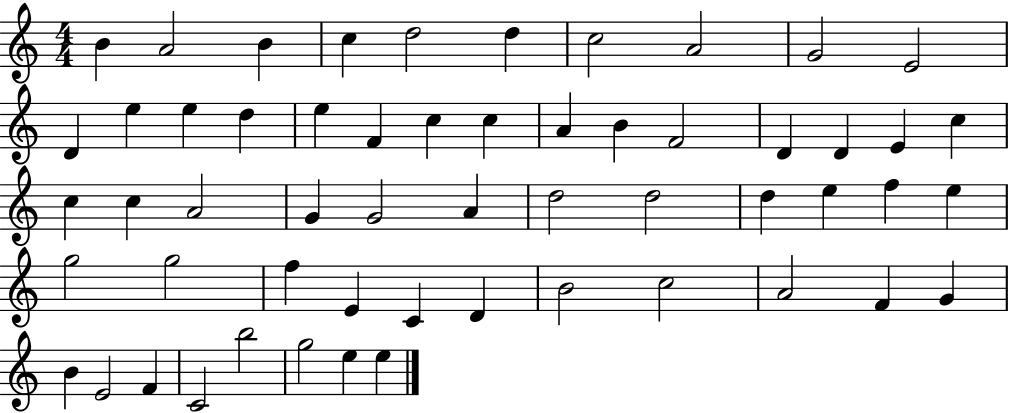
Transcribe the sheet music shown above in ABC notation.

X:1
T:
M:4/4
L:1/8
K:C
B2 A4 B2 | c2 d4 d2 | c4 A4 | G4 E4 |
D2 e2 e2 d2 | e2 F2 c2 c2 | A2 B2 F4 | D2 D2 E2 c2 |
c2 c2 A4 | G2 G4 A2 | d4 d4 | d2 e2 f2 e2 |
g4 g4 | f2 E2 C2 D2 | B4 c4 | A4 F2 G2 |
B2 E4 F2 | C4 b4 | g4 e2 e2 |]